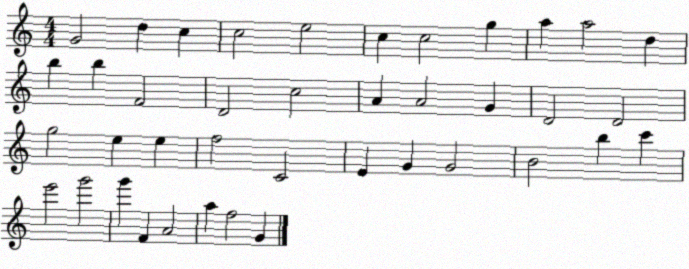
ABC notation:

X:1
T:
M:4/4
L:1/8
K:C
G4 d2 c2 | c4 e4 | c2 c4 g2 | a2 a4 d2 |
b2 b2 F4 | D4 c4 | A2 A4 G2 | D4 D4 |
g4 e2 e2 | f4 C4 | E2 G2 G4 | B4 b2 c'2 |
e'4 g'4 | g'2 F2 A4 | a2 f4 G2 |]